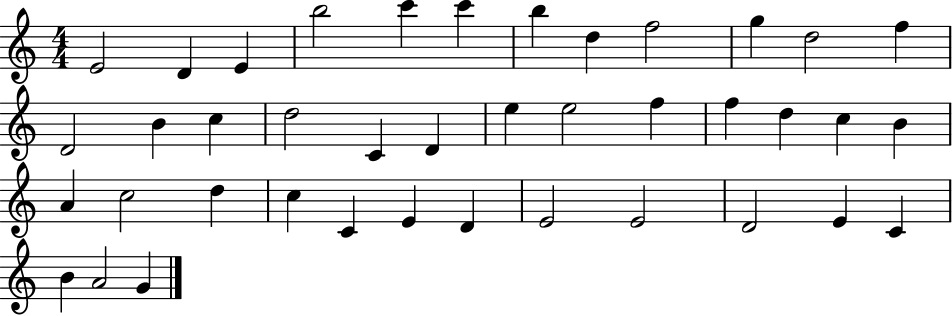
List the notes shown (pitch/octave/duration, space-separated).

E4/h D4/q E4/q B5/h C6/q C6/q B5/q D5/q F5/h G5/q D5/h F5/q D4/h B4/q C5/q D5/h C4/q D4/q E5/q E5/h F5/q F5/q D5/q C5/q B4/q A4/q C5/h D5/q C5/q C4/q E4/q D4/q E4/h E4/h D4/h E4/q C4/q B4/q A4/h G4/q